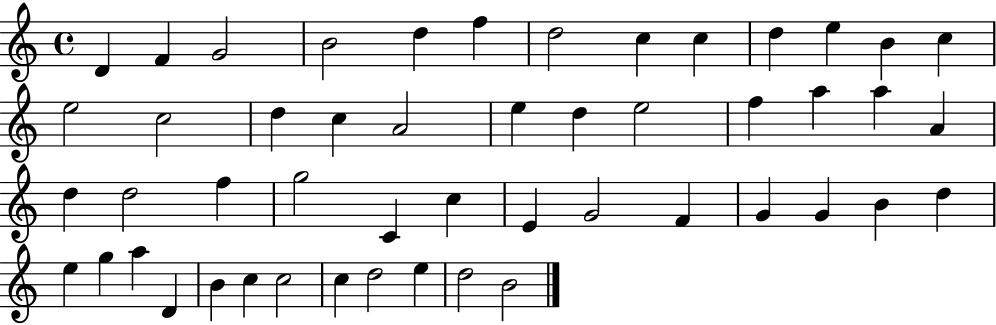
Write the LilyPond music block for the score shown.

{
  \clef treble
  \time 4/4
  \defaultTimeSignature
  \key c \major
  d'4 f'4 g'2 | b'2 d''4 f''4 | d''2 c''4 c''4 | d''4 e''4 b'4 c''4 | \break e''2 c''2 | d''4 c''4 a'2 | e''4 d''4 e''2 | f''4 a''4 a''4 a'4 | \break d''4 d''2 f''4 | g''2 c'4 c''4 | e'4 g'2 f'4 | g'4 g'4 b'4 d''4 | \break e''4 g''4 a''4 d'4 | b'4 c''4 c''2 | c''4 d''2 e''4 | d''2 b'2 | \break \bar "|."
}